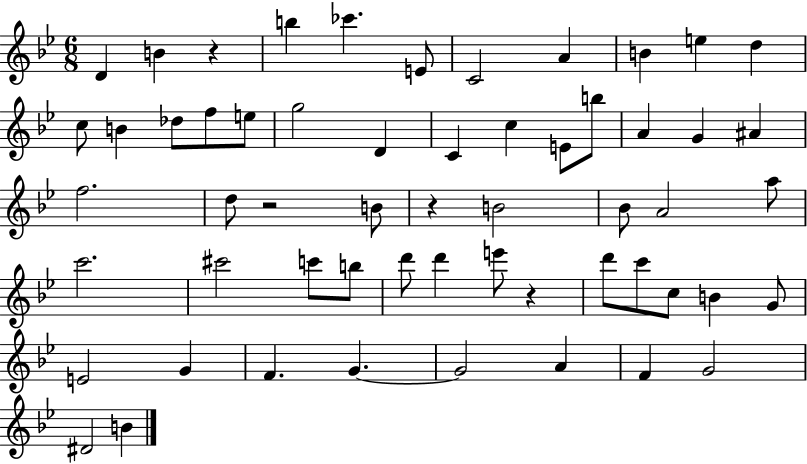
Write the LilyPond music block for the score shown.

{
  \clef treble
  \numericTimeSignature
  \time 6/8
  \key bes \major
  d'4 b'4 r4 | b''4 ces'''4. e'8 | c'2 a'4 | b'4 e''4 d''4 | \break c''8 b'4 des''8 f''8 e''8 | g''2 d'4 | c'4 c''4 e'8 b''8 | a'4 g'4 ais'4 | \break f''2. | d''8 r2 b'8 | r4 b'2 | bes'8 a'2 a''8 | \break c'''2. | cis'''2 c'''8 b''8 | d'''8 d'''4 e'''8 r4 | d'''8 c'''8 c''8 b'4 g'8 | \break e'2 g'4 | f'4. g'4.~ | g'2 a'4 | f'4 g'2 | \break dis'2 b'4 | \bar "|."
}